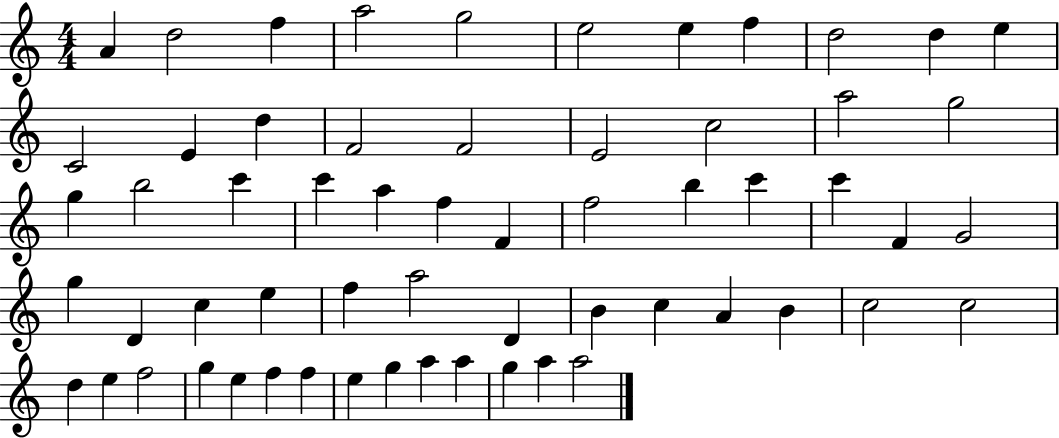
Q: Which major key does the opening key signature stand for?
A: C major